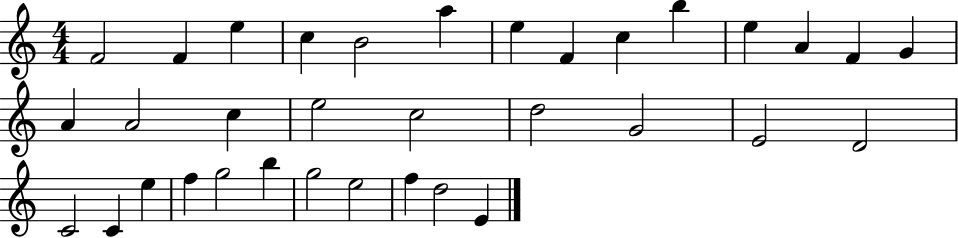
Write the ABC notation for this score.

X:1
T:
M:4/4
L:1/8
K:C
F4 F2 e2 | c2 B4 a2 | e2 F2 c2 b2 | e2 A2 F2 G2 |
A2 A4 c2 | e4 c4 | d4 G4 | E4 D4 |
C4 C2 e2 | f2 g4 b2 | g4 e4 | f2 d4 E2 |]